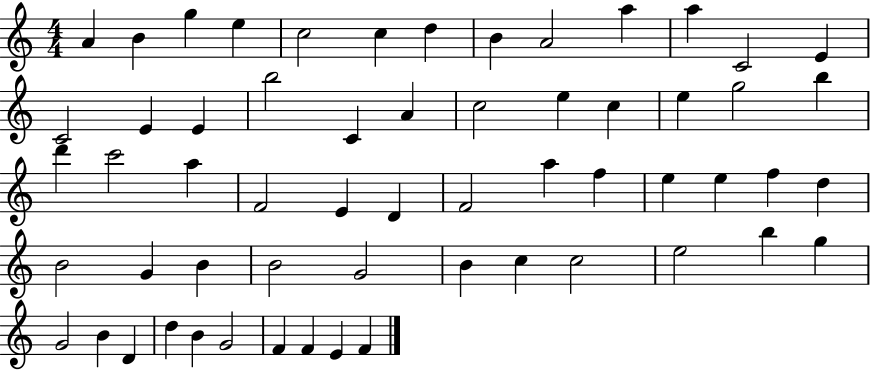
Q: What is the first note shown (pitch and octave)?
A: A4